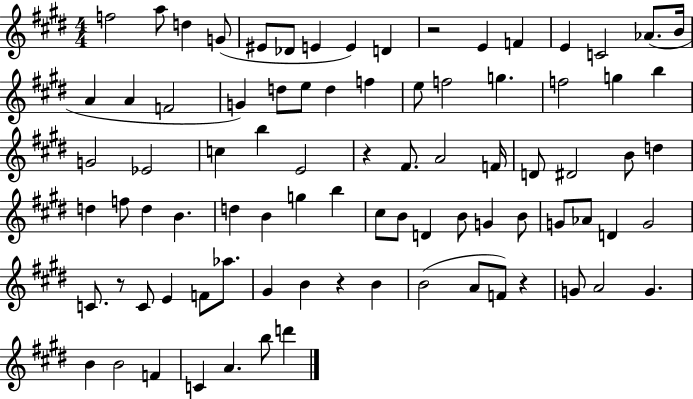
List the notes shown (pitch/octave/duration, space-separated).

F5/h A5/e D5/q G4/e E#4/e Db4/e E4/q E4/q D4/q R/h E4/q F4/q E4/q C4/h Ab4/e. B4/s A4/q A4/q F4/h G4/q D5/e E5/e D5/q F5/q E5/e F5/h G5/q. F5/h G5/q B5/q G4/h Eb4/h C5/q B5/q E4/h R/q F#4/e. A4/h F4/s D4/e D#4/h B4/e D5/q D5/q F5/e D5/q B4/q. D5/q B4/q G5/q B5/q C#5/e B4/e D4/q B4/e G4/q B4/e G4/e Ab4/e D4/q G4/h C4/e. R/e C4/e E4/q F4/e Ab5/e. G#4/q B4/q R/q B4/q B4/h A4/e F4/e R/q G4/e A4/h G4/q. B4/q B4/h F4/q C4/q A4/q. B5/e D6/q